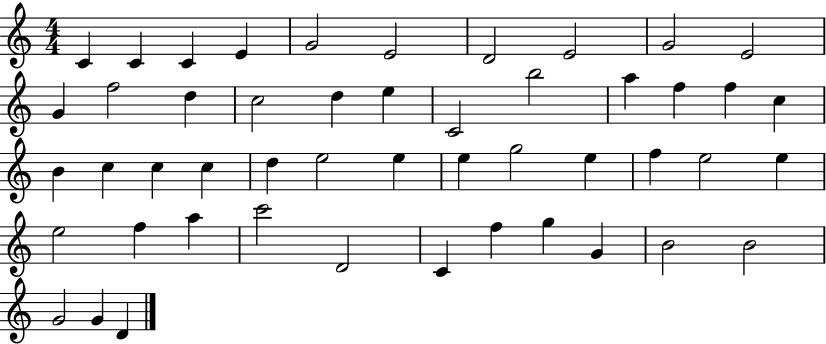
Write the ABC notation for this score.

X:1
T:
M:4/4
L:1/8
K:C
C2 C2 C2 E2 | G4 E4 | D4 E4 | G4 E4 |
G2 f4 d2 | c4 d2 e2 | C4 b4 | a2 f2 f2 c2 |
B2 c2 c2 c2 | d2 e4 e2 | e2 g4 e2 | f2 e4 e2 |
e4 f2 a2 | c'4 D4 | C2 f2 g2 G2 | B4 B4 |
G4 G2 D2 |]